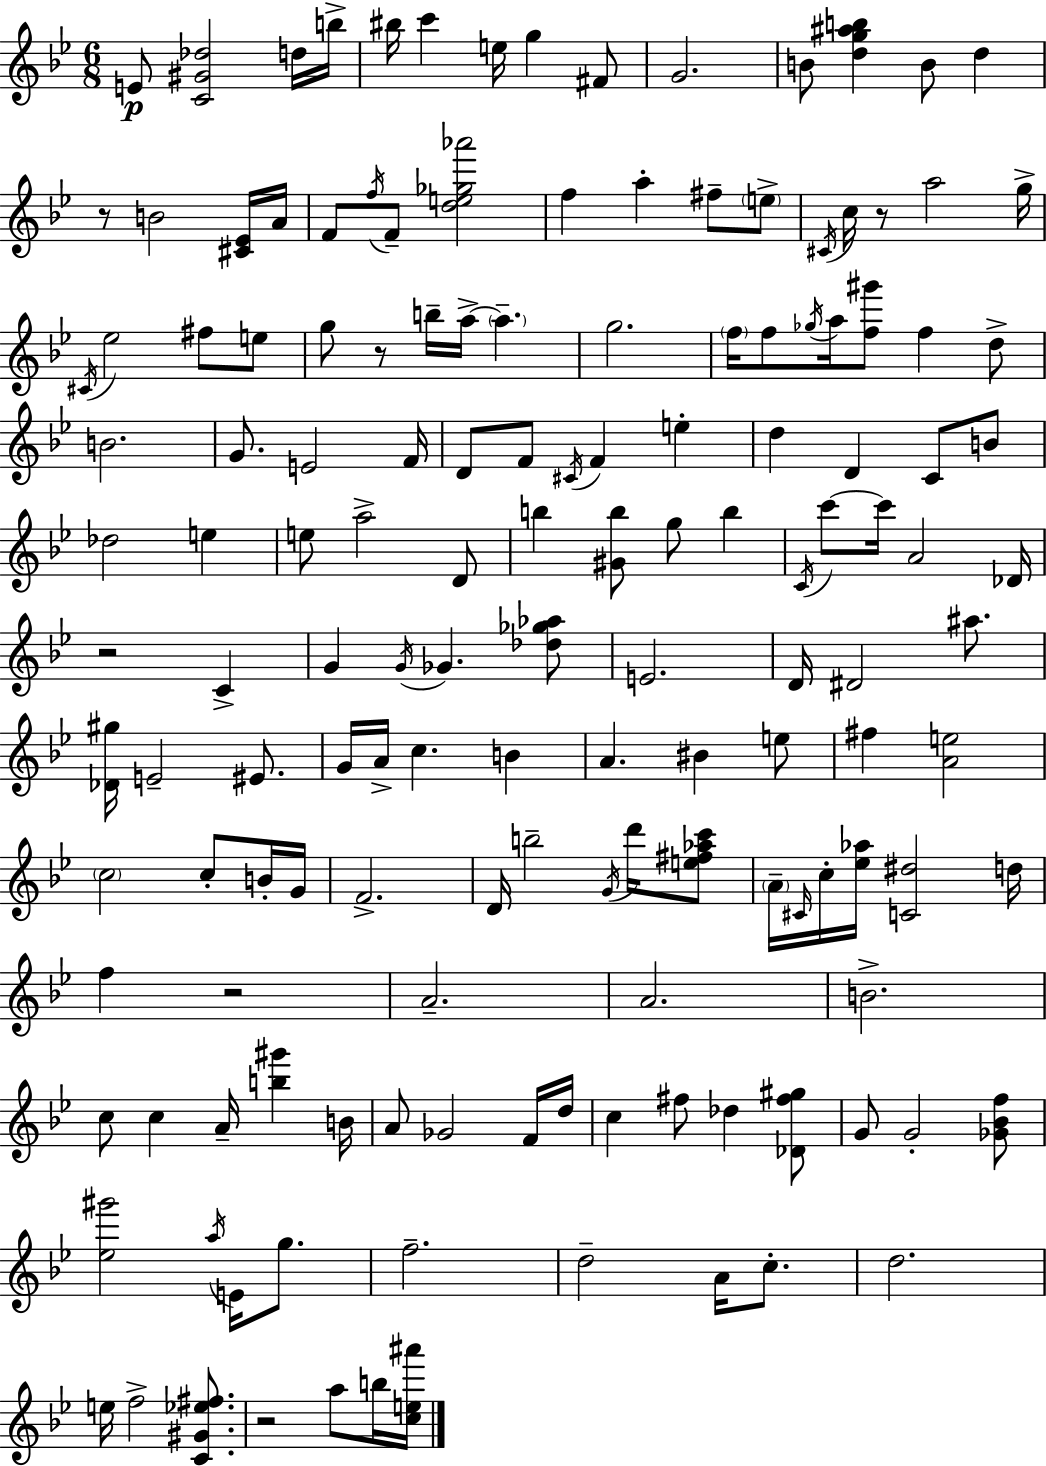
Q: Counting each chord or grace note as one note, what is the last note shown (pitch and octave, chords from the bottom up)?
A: [C5,E5,A#6]